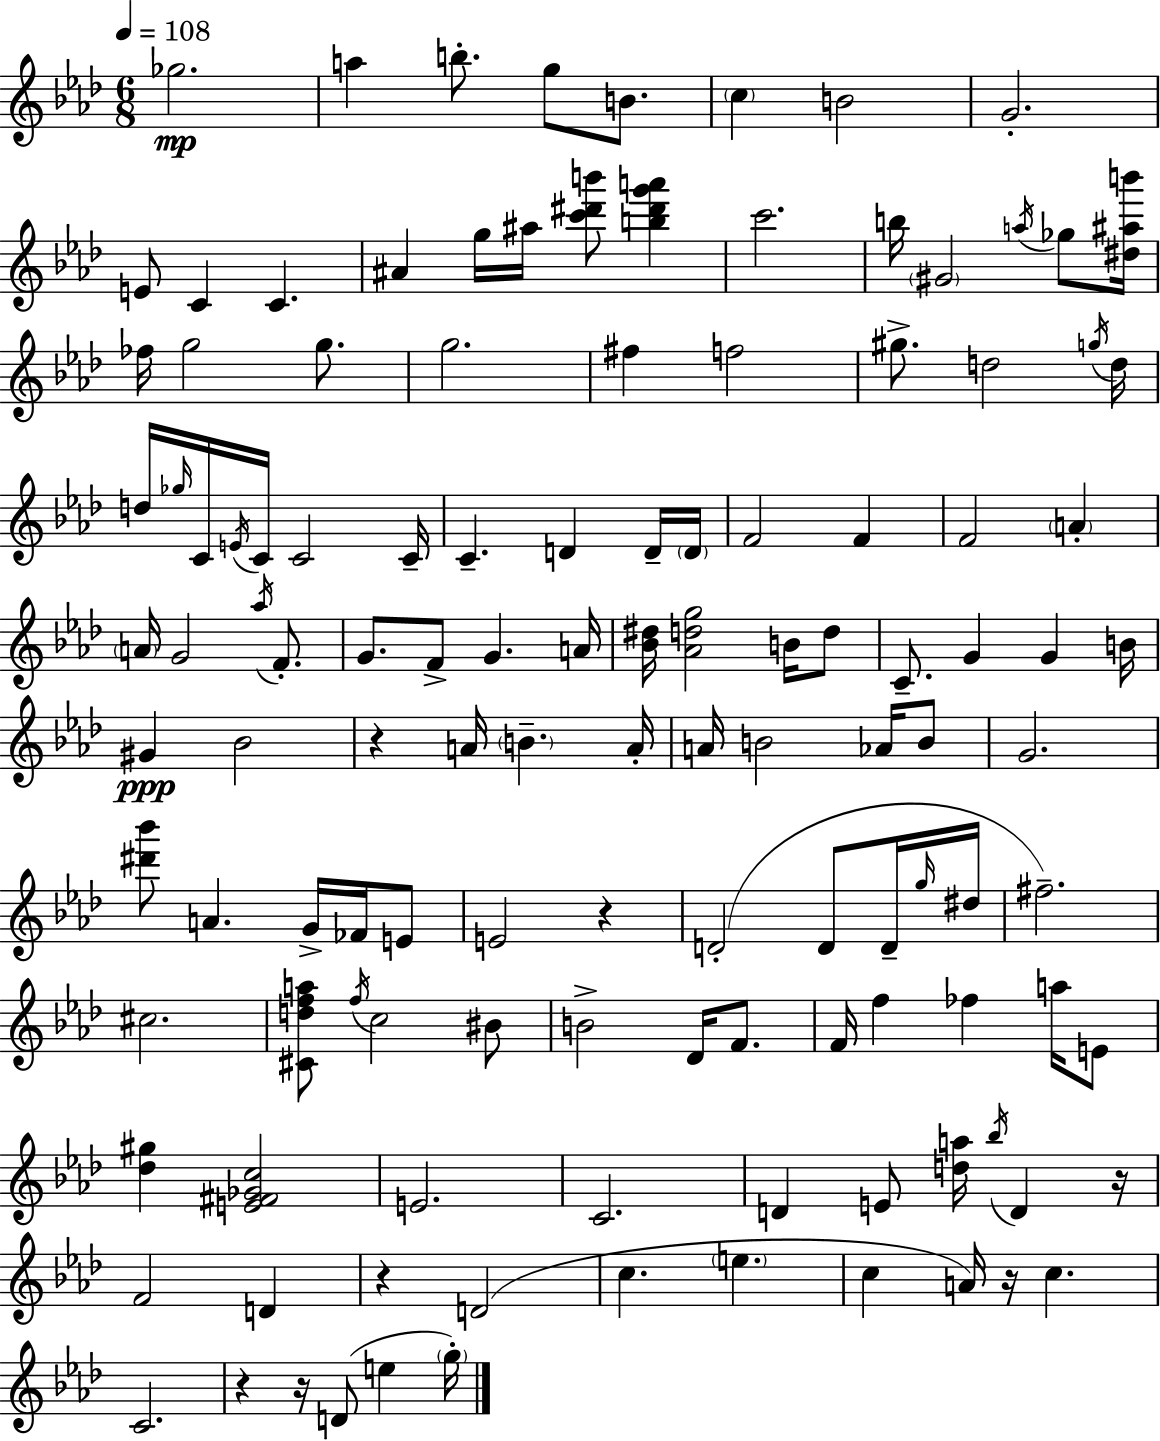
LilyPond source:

{
  \clef treble
  \numericTimeSignature
  \time 6/8
  \key f \minor
  \tempo 4 = 108
  ges''2.\mp | a''4 b''8.-. g''8 b'8. | \parenthesize c''4 b'2 | g'2.-. | \break e'8 c'4 c'4. | ais'4 g''16 ais''16 <c''' dis''' b'''>8 <b'' dis''' g''' a'''>4 | c'''2. | b''16 \parenthesize gis'2 \acciaccatura { a''16 } ges''8 <dis'' ais'' b'''>16 | \break fes''16 g''2 g''8. | g''2. | fis''4 f''2 | gis''8.-> d''2 \acciaccatura { g''16 } d''16 | \break d''16 \grace { ges''16 } c'16 \acciaccatura { e'16 } c'16 c'2 c'16-- | c'4.-- d'4 d'16-- \parenthesize d'16 | f'2 f'4 | f'2 \parenthesize a'4-. | \break \parenthesize a'16 g'2 \acciaccatura { aes''16 } f'8.-. | g'8. f'8-> g'4. a'16 | <bes' dis''>16 <aes' d'' g''>2 b'16 d''8 | c'8.-- g'4 g'4 b'16 | \break gis'4\ppp bes'2 | r4 a'16 \parenthesize b'4.-- a'16-. | a'16 b'2 aes'16 b'8 | g'2. | \break <dis''' bes'''>8 a'4. g'16-> fes'16 e'8 | e'2 r4 | d'2-.( d'8 d'16-- \grace { g''16 } dis''16 | fis''2.--) | \break cis''2. | <cis' d'' f'' a''>8 \acciaccatura { f''16 } c''2 bis'8 | b'2-> des'16 f'8. | f'16 f''4 fes''4 a''16 e'8 | \break <des'' gis''>4 <e' fis' ges' c''>2 | e'2. | c'2. | d'4 e'8 <d'' a''>16 \acciaccatura { bes''16 } d'4 r16 | \break f'2 d'4 | r4 d'2( | c''4. \parenthesize e''4. | c''4 a'16) r16 c''4. | \break c'2. | r4 r16 d'8( e''4 \parenthesize g''16-.) | \bar "|."
}